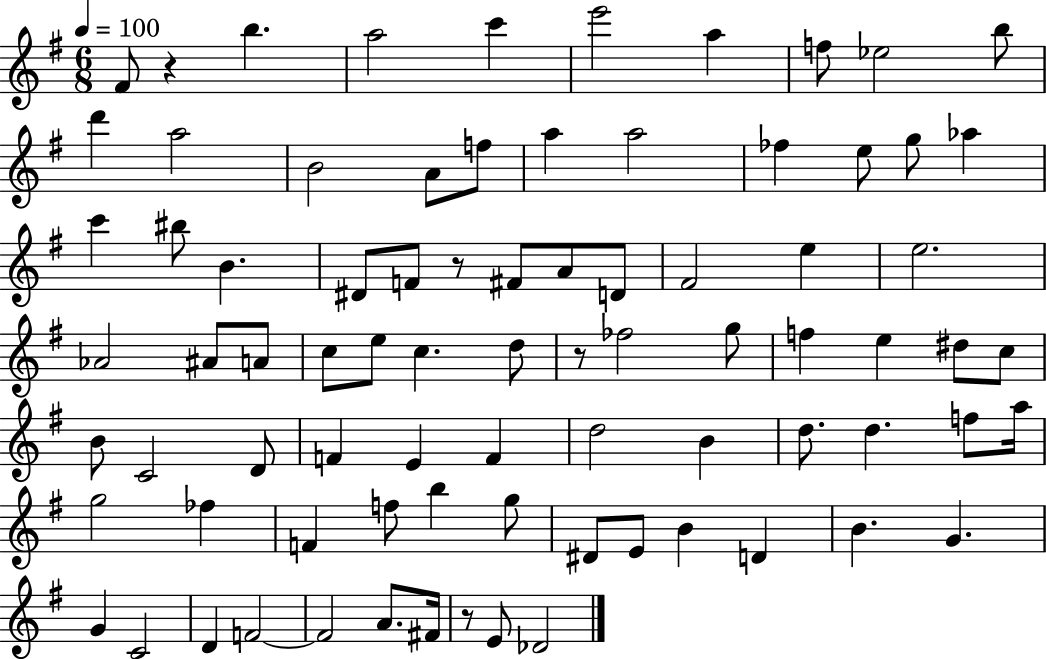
X:1
T:
M:6/8
L:1/8
Q:1/4=100
K:G
F z2 b3 | a4 c'2 | e'4 a2 | =f _e4 b |
d'2 a4 | B4 A =f | a2 a4 | _f2 e g _a2 |
c'2 ^b =B3 | ^D =F z ^F A =D | F4 e2 | e6 |
_A4 ^A =A | c e c3 d | z _f4 g | =f2 e2 ^d c |
B C4 D | =F2 E2 =F2 | d4 B2 | d3/2 d3 =f a/2 |
g4 _f2 | =F2 =f b2 g | ^D E B2 =D2 | B3 G3 |
G2 C4 | D2 =F4- | =F4 A3/2 ^F/2 | z E _D4 |]